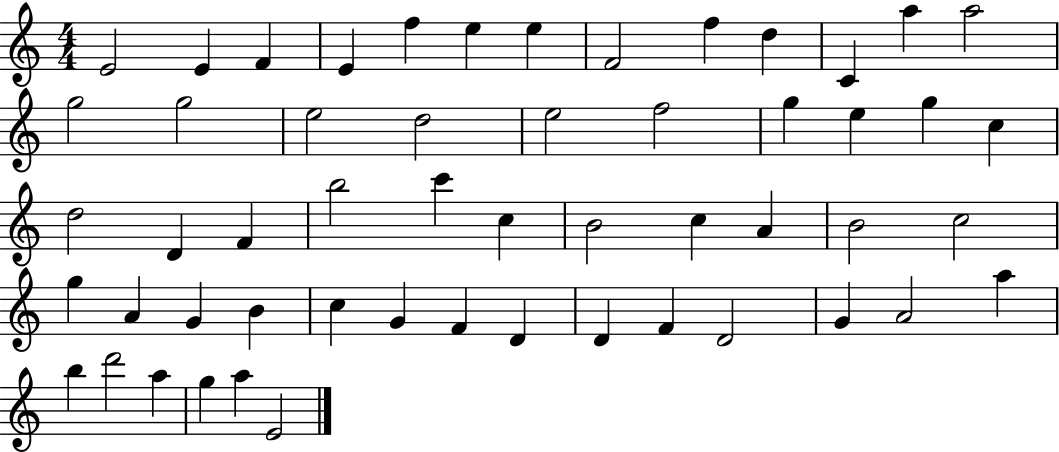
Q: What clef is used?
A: treble